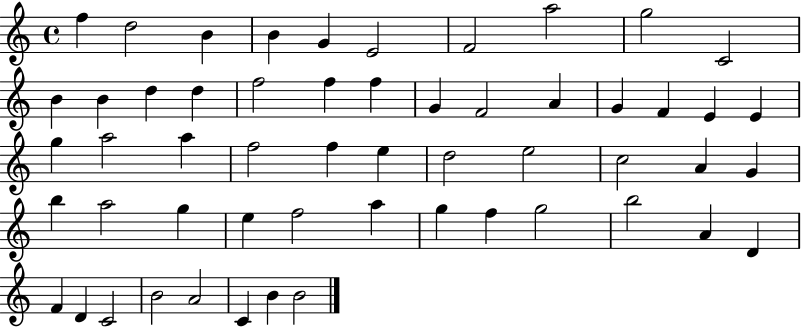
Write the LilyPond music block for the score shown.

{
  \clef treble
  \time 4/4
  \defaultTimeSignature
  \key c \major
  f''4 d''2 b'4 | b'4 g'4 e'2 | f'2 a''2 | g''2 c'2 | \break b'4 b'4 d''4 d''4 | f''2 f''4 f''4 | g'4 f'2 a'4 | g'4 f'4 e'4 e'4 | \break g''4 a''2 a''4 | f''2 f''4 e''4 | d''2 e''2 | c''2 a'4 g'4 | \break b''4 a''2 g''4 | e''4 f''2 a''4 | g''4 f''4 g''2 | b''2 a'4 d'4 | \break f'4 d'4 c'2 | b'2 a'2 | c'4 b'4 b'2 | \bar "|."
}